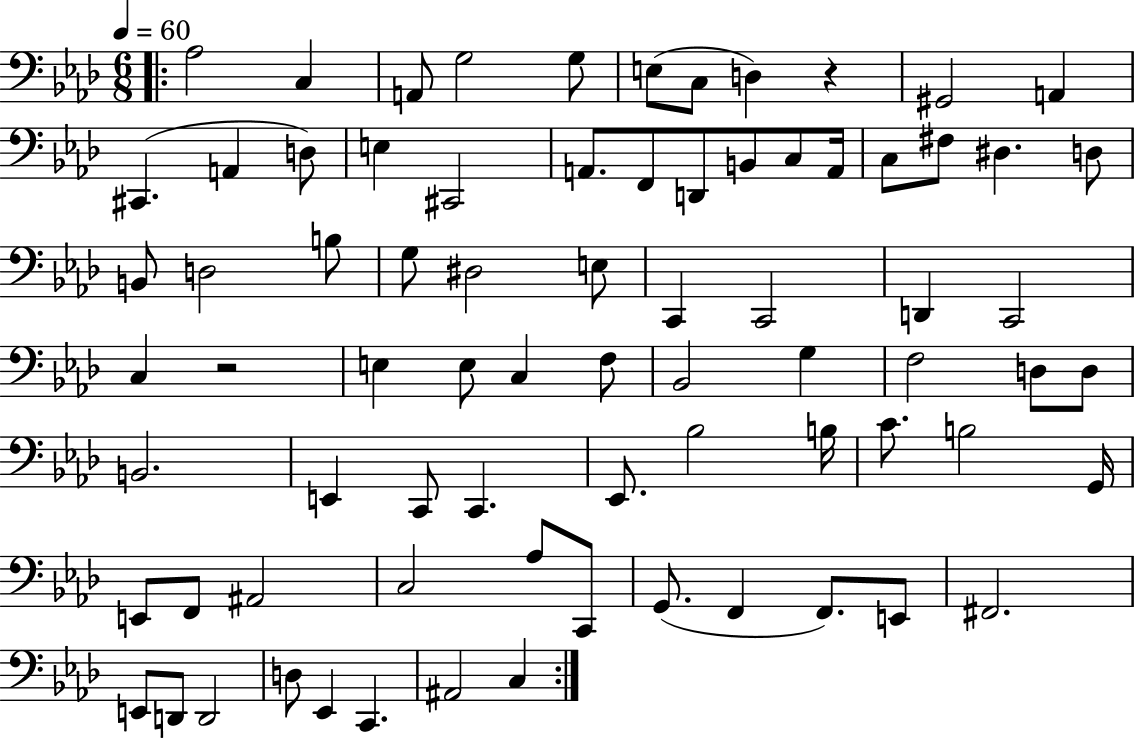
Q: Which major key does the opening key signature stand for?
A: Ab major